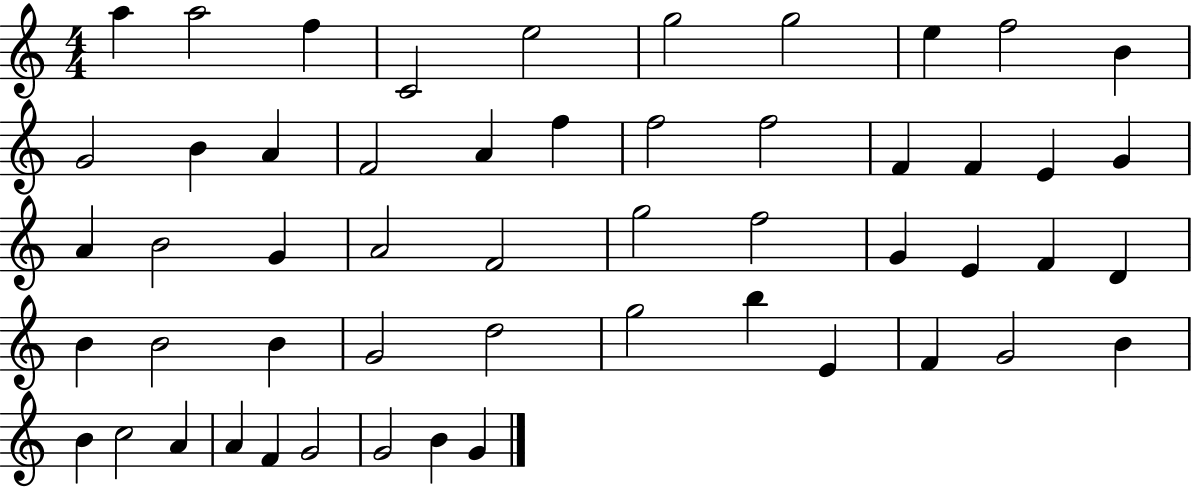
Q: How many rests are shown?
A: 0